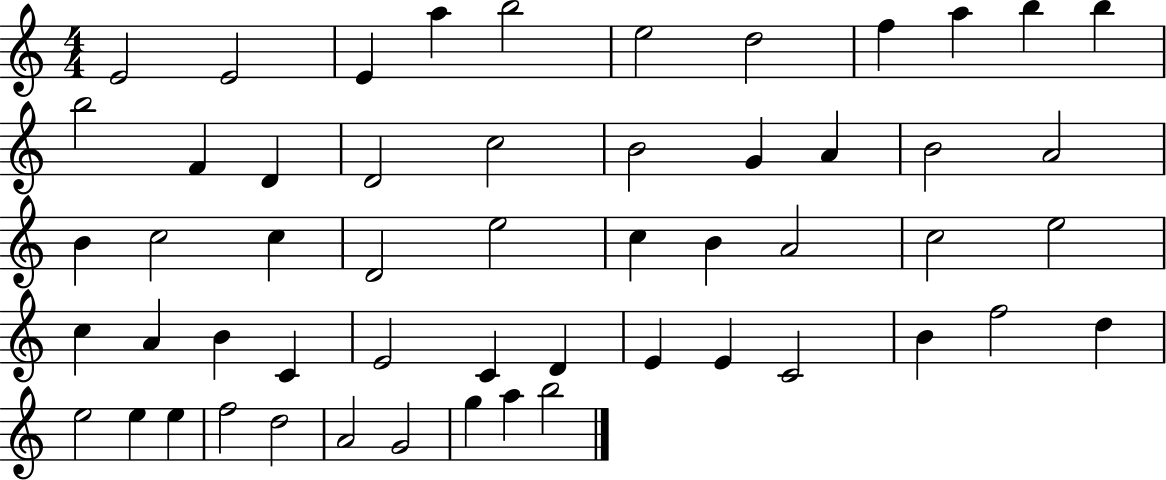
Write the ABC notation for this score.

X:1
T:
M:4/4
L:1/8
K:C
E4 E4 | E2 a2 b4 | e4 d4 | f2 a2 b2 b2 |
b4 F2 D2 | D4 c4 | B4 G2 A2 | B4 A4 |
B2 c4 c2 | D4 e4 | c2 B2 A4 | c4 e4 |
c2 A2 B2 C2 | E4 C2 D2 | E2 E2 C4 | B2 f4 d2 |
e4 e2 e2 | f4 d4 | A4 G4 | g2 a2 b4 |]